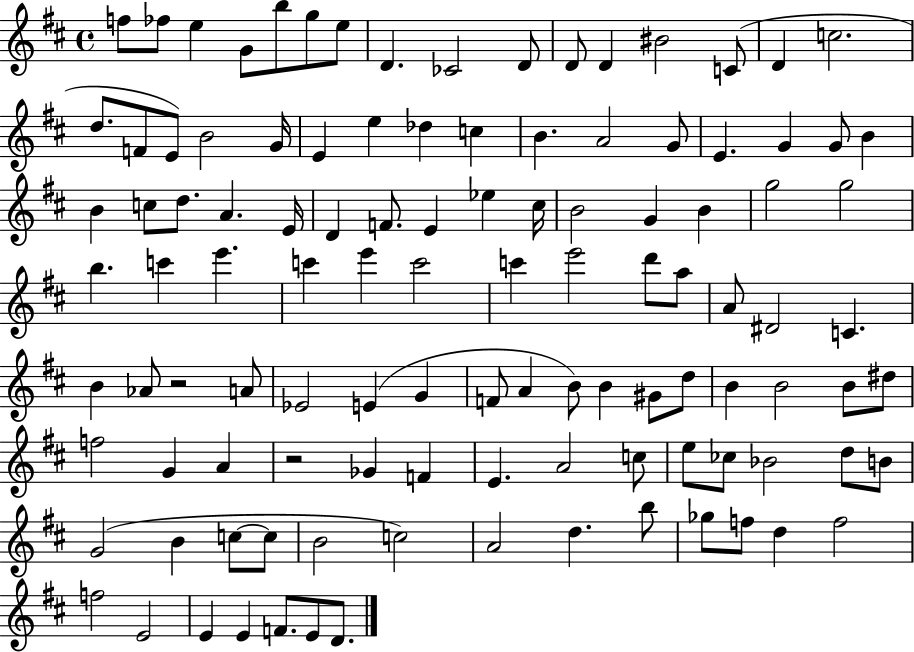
{
  \clef treble
  \time 4/4
  \defaultTimeSignature
  \key d \major
  f''8 fes''8 e''4 g'8 b''8 g''8 e''8 | d'4. ces'2 d'8 | d'8 d'4 bis'2 c'8( | d'4 c''2. | \break d''8. f'8 e'8) b'2 g'16 | e'4 e''4 des''4 c''4 | b'4. a'2 g'8 | e'4. g'4 g'8 b'4 | \break b'4 c''8 d''8. a'4. e'16 | d'4 f'8. e'4 ees''4 cis''16 | b'2 g'4 b'4 | g''2 g''2 | \break b''4. c'''4 e'''4. | c'''4 e'''4 c'''2 | c'''4 e'''2 d'''8 a''8 | a'8 dis'2 c'4. | \break b'4 aes'8 r2 a'8 | ees'2 e'4( g'4 | f'8 a'4 b'8) b'4 gis'8 d''8 | b'4 b'2 b'8 dis''8 | \break f''2 g'4 a'4 | r2 ges'4 f'4 | e'4. a'2 c''8 | e''8 ces''8 bes'2 d''8 b'8 | \break g'2( b'4 c''8~ c''8 | b'2 c''2) | a'2 d''4. b''8 | ges''8 f''8 d''4 f''2 | \break f''2 e'2 | e'4 e'4 f'8. e'8 d'8. | \bar "|."
}